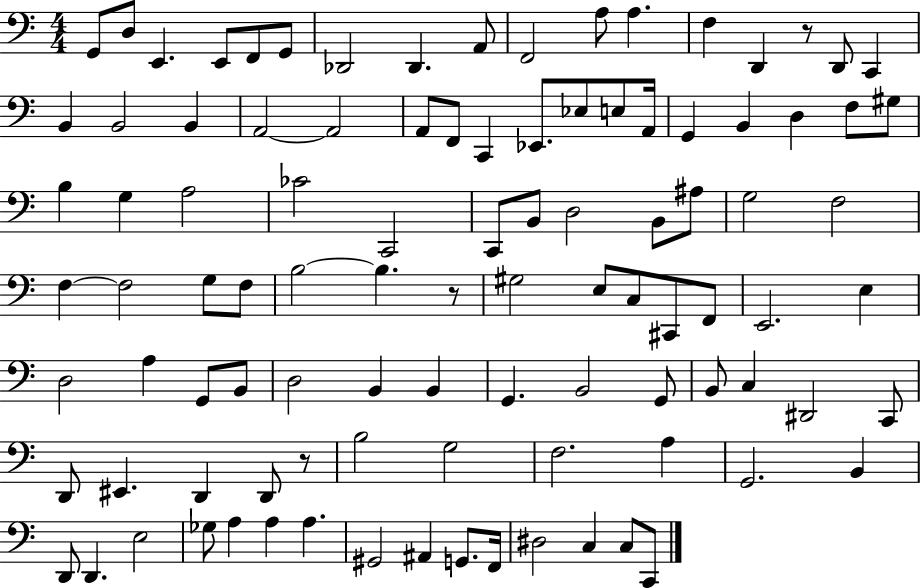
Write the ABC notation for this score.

X:1
T:
M:4/4
L:1/8
K:C clef=bass
G,, D, E,,3 E,, F,, G,, | _D,,4 _D,,3 A,, | F,,4 A, A,3 | F,2 D,,2 z D,, C,,2 |
B,,2 B,,4 B,,2 | A,,4- A,,4 | A,, F,, C,,2 _E,,3/2 _E, =E, A,,/2 | G,,2 B,,2 D,2 F, ^G, |
B,2 G,2 A,4 | _C4 =C,,4 | C,, B,, D,4 B,, ^A, | G,4 F,4 |
F,2- F,4 G, F, | B,4- B,3 z | ^G,4 E, C, ^C,, F,, | E,,6 E,2 |
D,4 A,2 G,, B,, | D,4 B,,2 B,,2 | G,,3 B,,4 G,, | B,, C,2 ^D,,4 C,, |
D,, ^E,,3 D,,2 D,, z | B,4 G,4 | F,6 A,2 | G,,6 B,,2 |
D,, D,,3 E,4 | _G, A,2 A,2 A,3 | ^G,,4 ^A,,2 =G,,3/2 F,,/2 | ^D,4 C,2 C, C,, |]